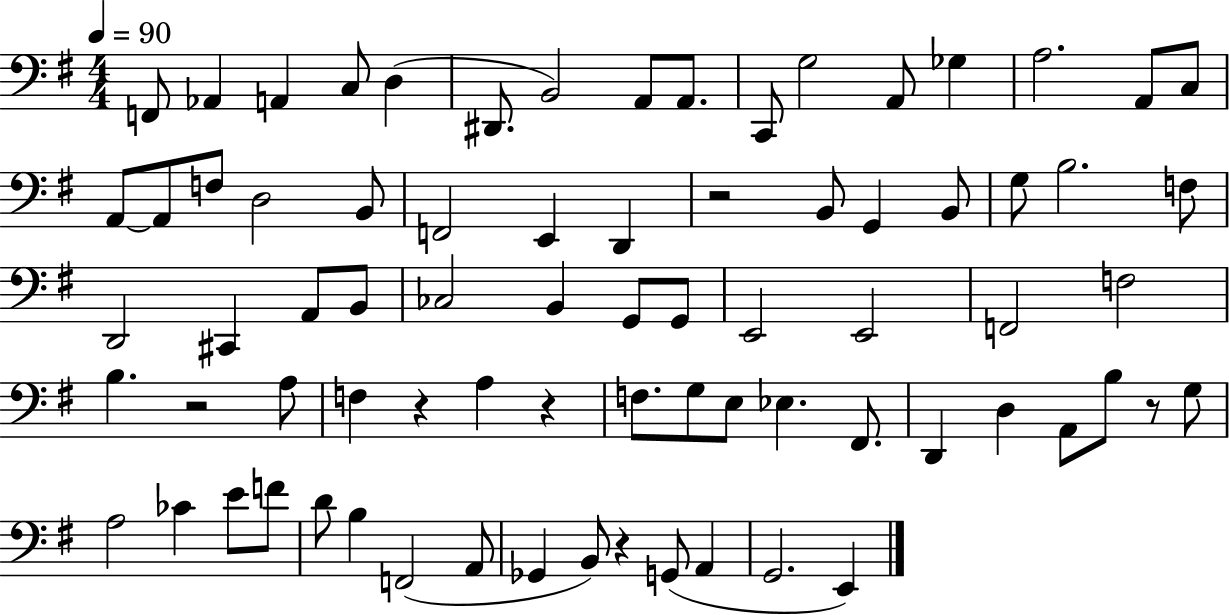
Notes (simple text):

F2/e Ab2/q A2/q C3/e D3/q D#2/e. B2/h A2/e A2/e. C2/e G3/h A2/e Gb3/q A3/h. A2/e C3/e A2/e A2/e F3/e D3/h B2/e F2/h E2/q D2/q R/h B2/e G2/q B2/e G3/e B3/h. F3/e D2/h C#2/q A2/e B2/e Cb3/h B2/q G2/e G2/e E2/h E2/h F2/h F3/h B3/q. R/h A3/e F3/q R/q A3/q R/q F3/e. G3/e E3/e Eb3/q. F#2/e. D2/q D3/q A2/e B3/e R/e G3/e A3/h Cb4/q E4/e F4/e D4/e B3/q F2/h A2/e Gb2/q B2/e R/q G2/e A2/q G2/h. E2/q